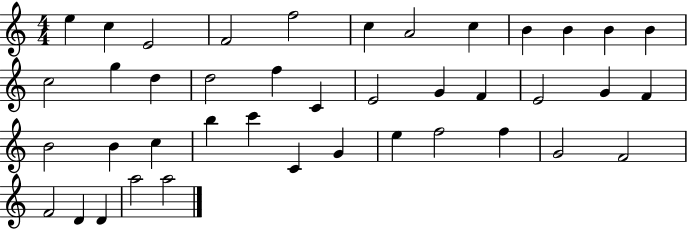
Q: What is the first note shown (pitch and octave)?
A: E5